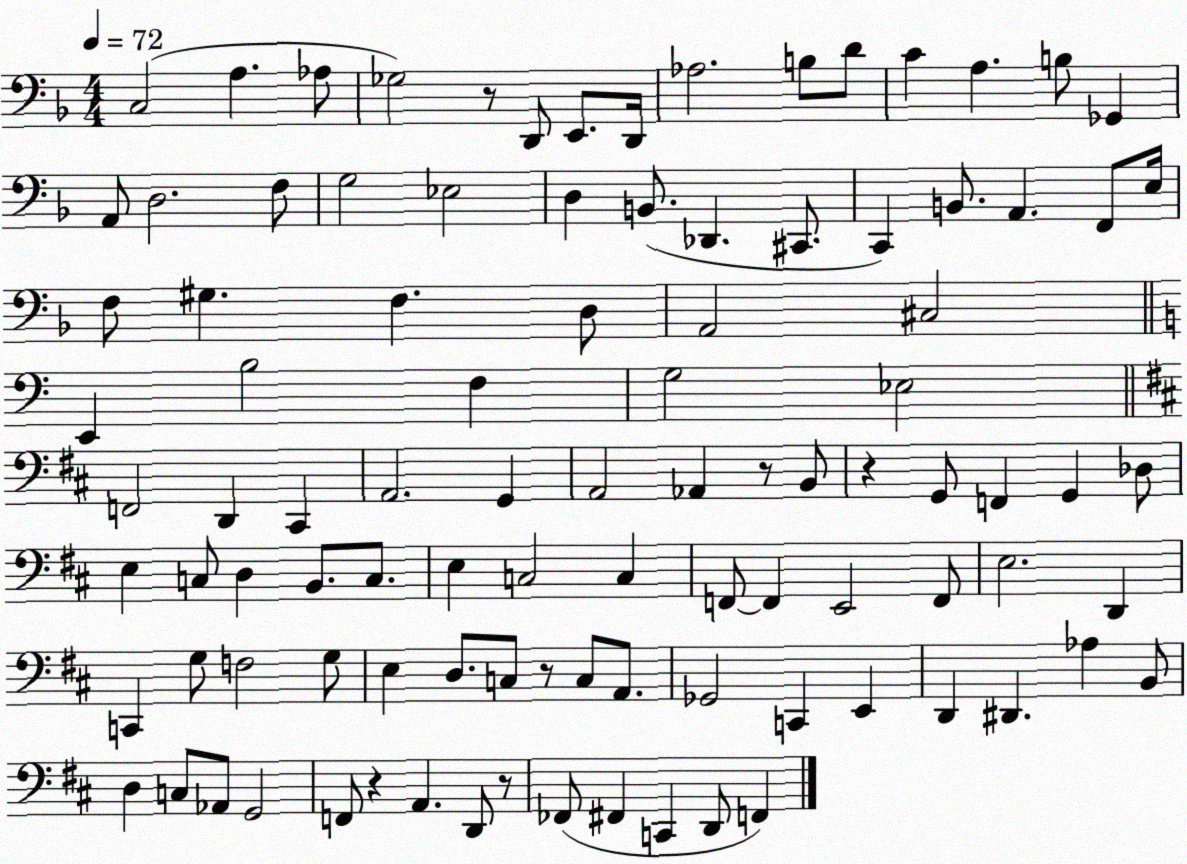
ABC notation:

X:1
T:
M:4/4
L:1/8
Q:1/4=72
K:F clef=bass
(C,4 A,3 _A, | _G,4) z D,, E,,3/2 D,,/2 | _A,6 =B, D | C2 A,3 =B, _G,,2 |
A,, D,6 F, | G,4 _E,4 | D,2 (=B,,3/2 _D,,3 ^C,,3/2 | C,,2) =B,,3/2 A,,3 F,, E,/2 |
F, ^G,3 F,3 D, | A,,4 ^C,4 ||
K:Am clef=bass
E,,2 B,4 F,2 | G,4 _E,4 ||
K:D clef=bass
=F,,4 D,,2 C,,2 | A,,6 G,,2 | A,,4 _A,,2 z B,, | z2 G,, =F,,2 G,,2 _D, |
E,2 =C, D,2 B,,3/2 =C,3/2 | E,2 =C,4 =C,2 | =F,,- =F,,2 E,,4 =F,, | E,6 D,,2 |
=C,,2 G, =F,4 G, | E,2 D,3/2 =C, z =C, A,,3/2 | _G,,4 =C,,2 E,,2 | D,,2 ^D,,3 _A,2 B,, |
D,2 =C, _A,, G,,4 | =F,, z2 A,,3 D,, z | (_F,, ^F,,2 =C,,2 D,, =F,,2) |]